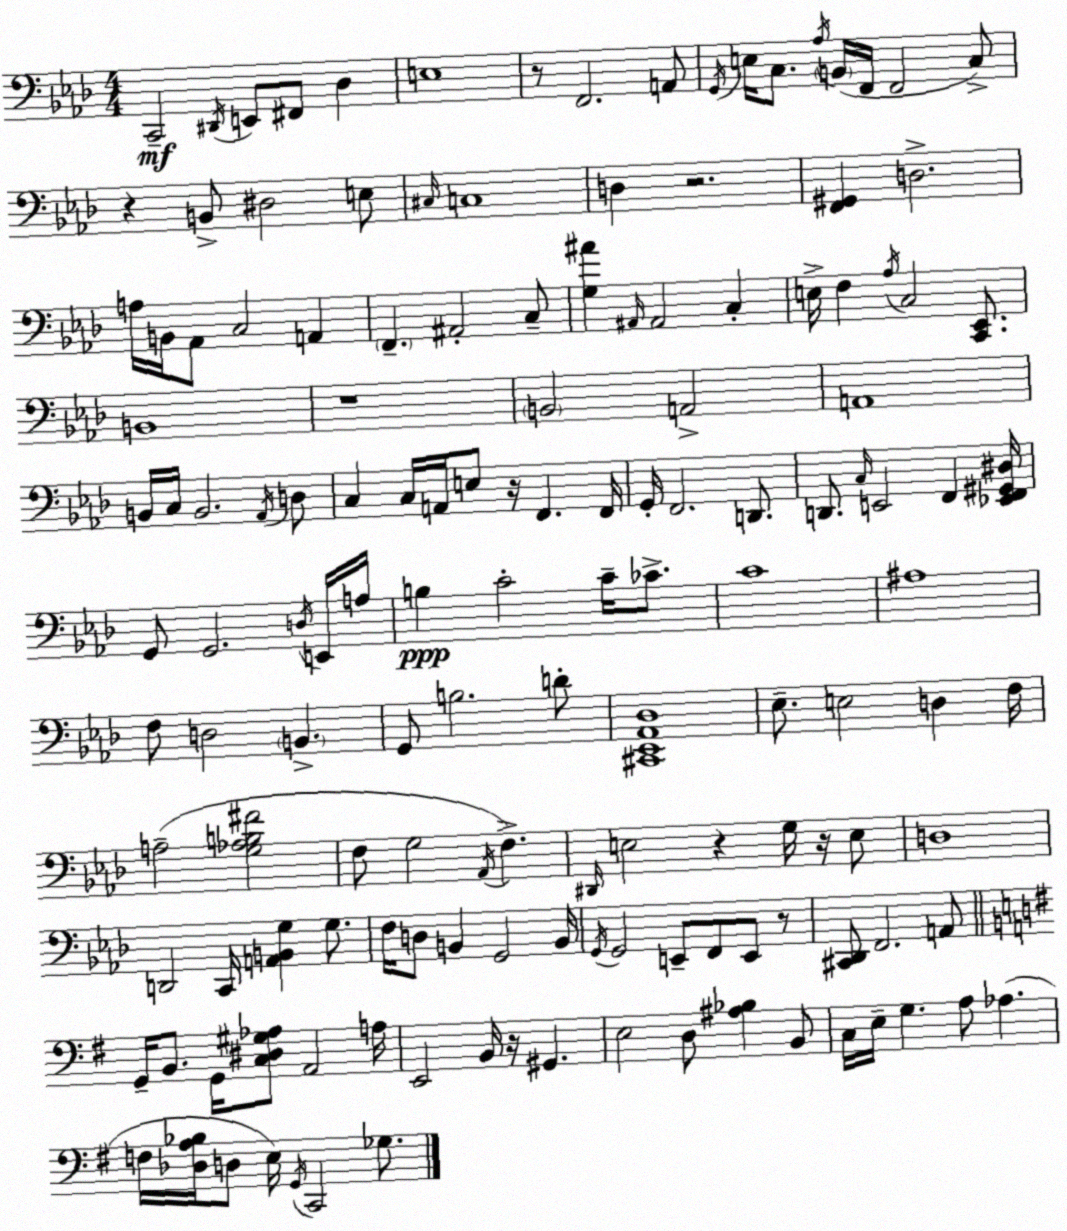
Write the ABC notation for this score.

X:1
T:
M:4/4
L:1/8
K:Ab clef=bass
!mf!!tenuto!C,,4 {/^D,,/2} =E,, ^F,, _D,2 | =E,8 | z F,,6 =A,, | {/G,,/2} =E,/2 C,3/2 {/A,/2} (=B,,/2 F,,/2 F,,4 !accent!C,) |
z2 !accent!=B,, ^D,4 =E, | {^C,/2} =C,8 | =D,2 z6 | [F,,^G,,]2 !accent!=D,6 |
=A,/2 =B,,/2 _A,, C,4 =A,,2 | !tenuto!F,,3 .^A,,4 !tenuto!C, | [G,^A]2 {^A,,/2} ^A,,4 .C,2 | !accent!=E,/2 F,2 {/A,/2} C,4 [C,,_E,,]3/2 |
=B,,8 | z8 | =B,,4 !accent!=A,,4 | =A,,8 |
=B,,/2 C,/2 =B,,6 {/A,,/2} =D, | C,2 C,/2 =A,,/2 =E, z/2 F,,3 F,,/2 | .G,,/2 F,,6 =D,,3/2 | =D,,3/2 {C,/2} =E,,4 F,,2 [_E,,F,,^G,,^D,]/2 |
G,, G,,6 {/=D,/2} =E,,/2 =A,/2 | !ppp!=B,2 .C4 !tenuto!C/2 !accent!_C3/2 | C8 | ^A,8 |
F, =D,4 !accent!=B,,3 | G,, =B,6 .=D | [^C,,E,,A,,D,]8 | !tenuto!E,3/2 =E,4 =D,2 F,/2 |
(!tenuto!=A,4 [G,_A,=B,^F]4 | F, G,4 {/A,,/2} !accent!F,3) | {^D,,/2} =E,4 z2 G,/2 z/2 =E, | =D,8 |
=D,,4 C,,/2 [=A,,=B,,G,]2 G,3/2 | F,/2 =D, =B,,2 G,,4 =B,,/2 | {/G,,/2} G,,4 !tenuto!=E,, F,, =E,, z | [^C,,D,,] F,,6 =A,, ||
K:G clef=bass
!tenuto!G,,/2 B,,3/2 G,,/2 [C,^D,^G,_A,] =A,,4 =A,/2 | E,,4 B,,/2 z/2 ^G,,3 | E,4 D, [^A,_B,]2 =B,, | C,/2 !tenuto!E,/2 G,3 A, (_A,3 |
=F,/2 [_D,A,_B,]/2 =D, E,/2) {/G,,/2} C,,4 _G,3/2 |]